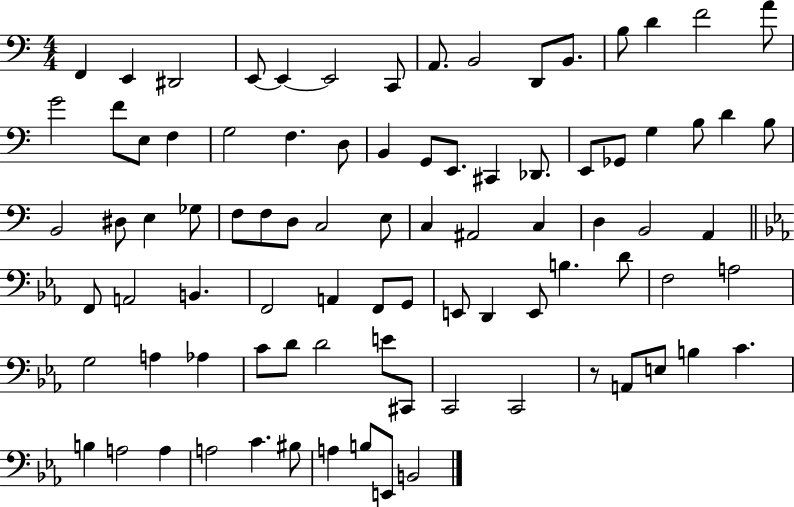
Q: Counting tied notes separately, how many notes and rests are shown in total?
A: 87